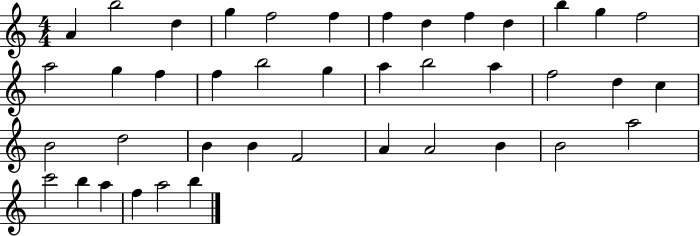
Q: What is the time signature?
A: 4/4